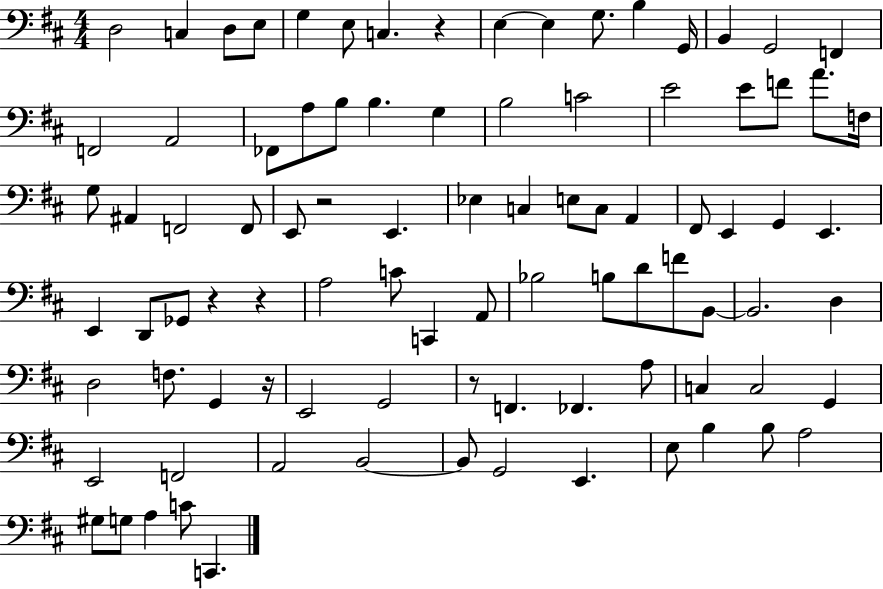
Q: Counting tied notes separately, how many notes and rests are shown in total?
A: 91